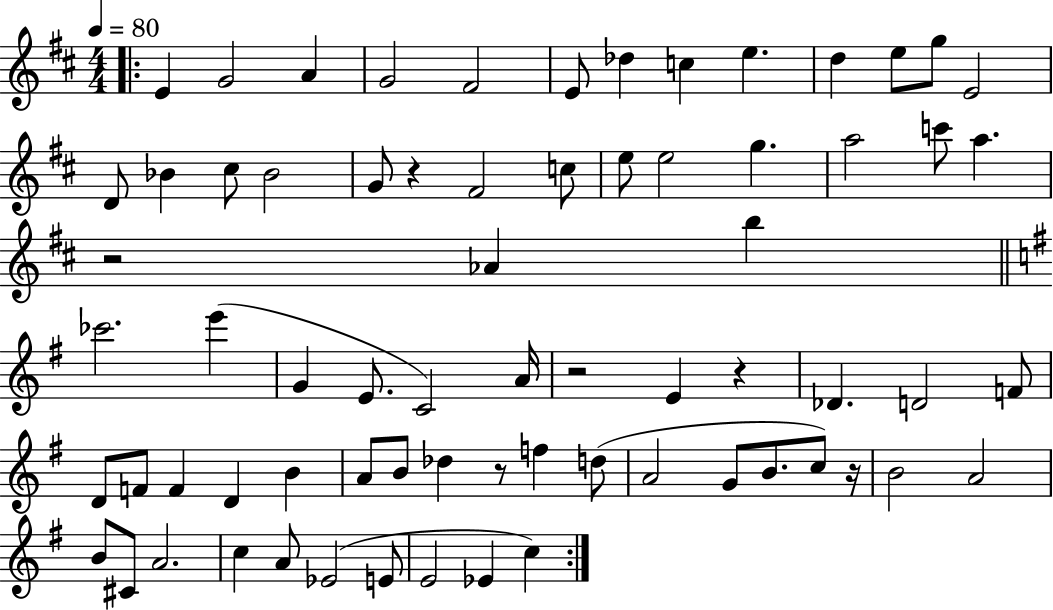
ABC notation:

X:1
T:
M:4/4
L:1/8
Q:1/4=80
K:D
|: E2 G4 A2 | G4 F4 | E _d2 =c2 e3 | d2 e g E4 |
D _B2 c _B4 | G z2 F4 =c | e e4 g3 | a4 =c' a3 |
z4 _A2 b2 ||
K:G
_c'6 (e'2 | G2 E3/2 C4) A/2 | z4 E2 z2 | _D3 =D4 =F |
D =F =F2 D2 B2 | A B _d2 z =f2 (=d | A4 G B3/2 c) z/2 | B4 A4 |
B ^C A6 | c2 A (_E4 =E | E4 _E2 c2) :|